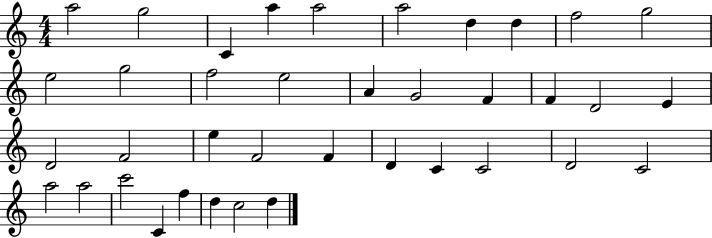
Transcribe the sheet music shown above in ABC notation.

X:1
T:
M:4/4
L:1/8
K:C
a4 g4 | C2 a2 a4 | a4 d2 d2 | f4 g4 |
e4 g4 | f4 e4 | A2 G4 F2 | F2 D4 E2 |
D4 F4 | e2 F4 F2 | D2 C2 C4 | D4 C4 |
a4 a4 | c'4 C2 f2 | d2 c4 d2 |]